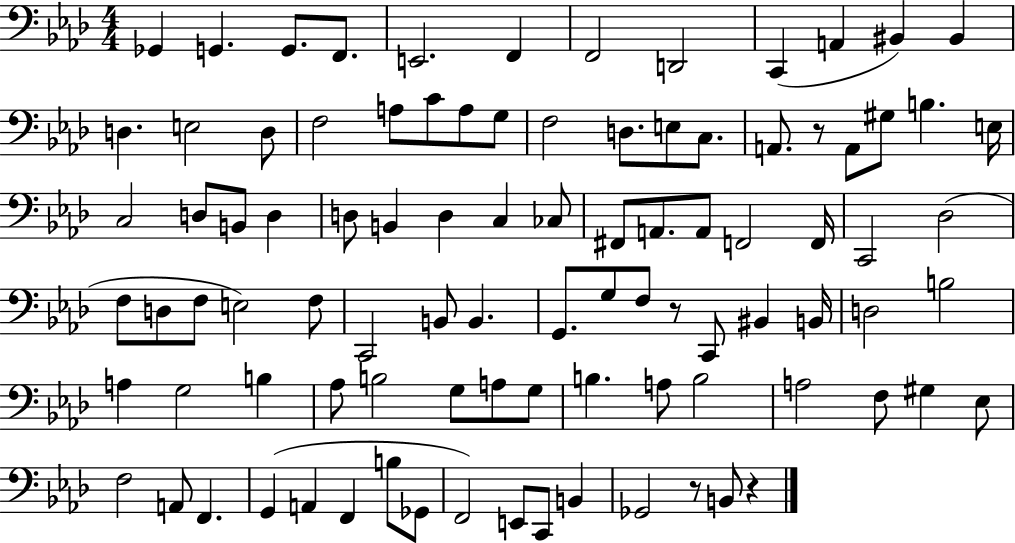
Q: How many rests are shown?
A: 4